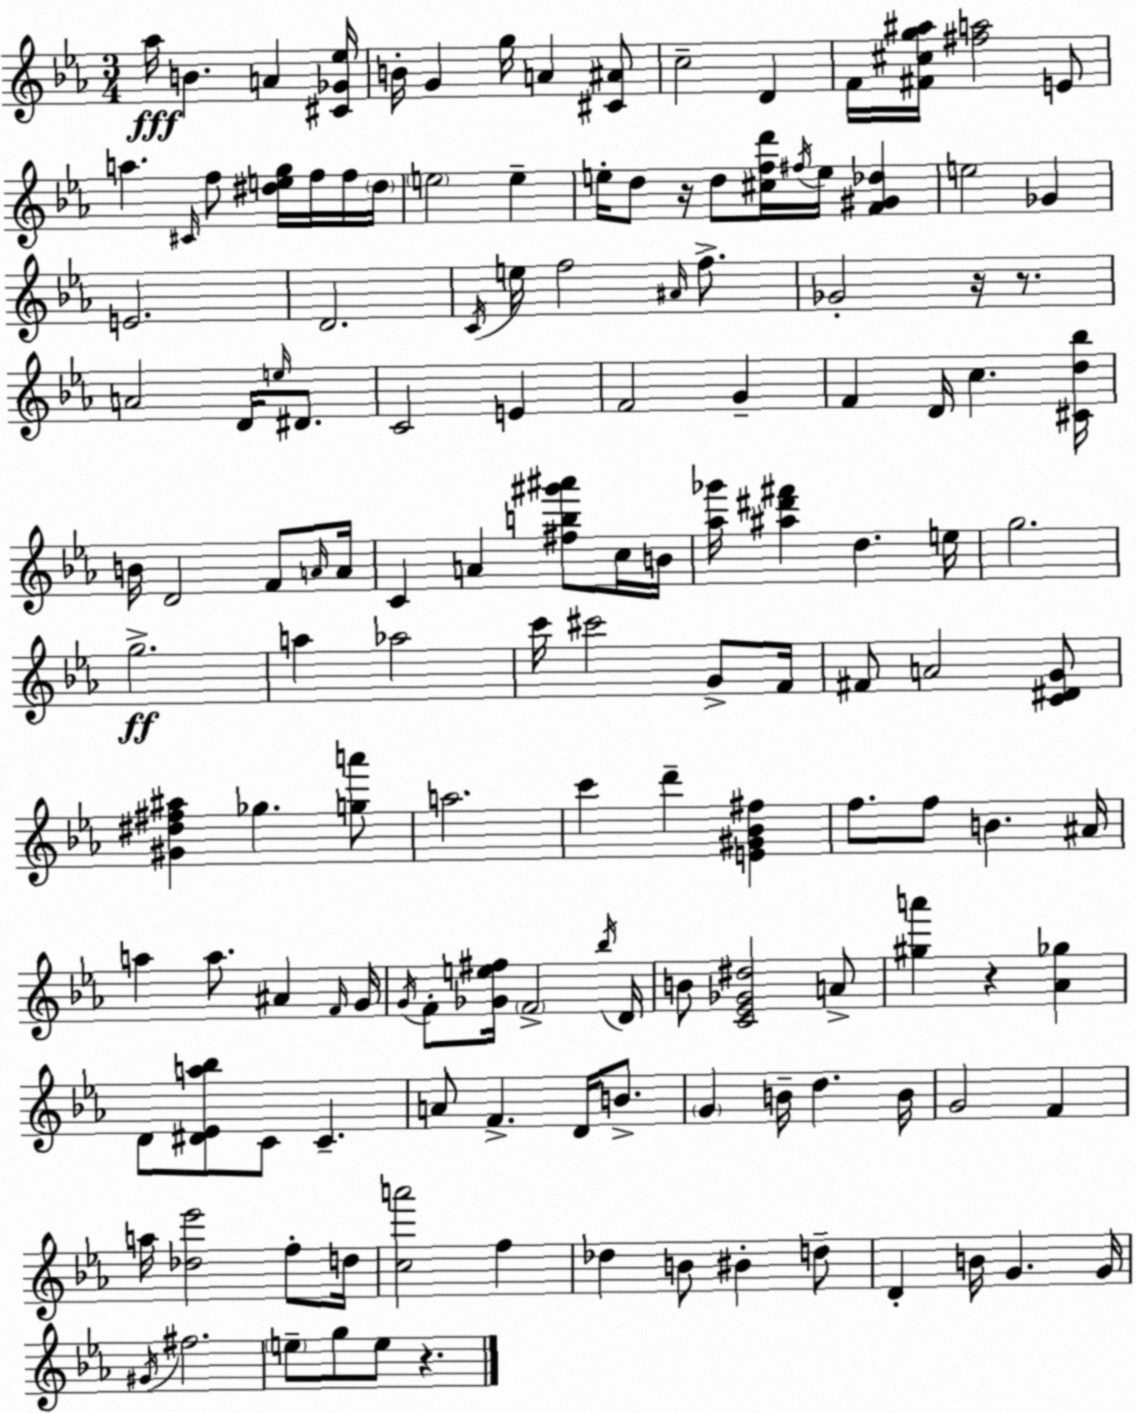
X:1
T:
M:3/4
L:1/8
K:Eb
!fff!a/2 =B3 =A2 [^C_Ge]/2 | .=B/2 G2 g/2 =A2 [^C^A] | !tenuto!c4 D2 | F/2 [^F^cg^a]/2 [^f=a]4 =E |
=a3 {^C/2} f [^d=eg]/2 f/2 f/2 ^d/2 | =e4 !tenuto!=e2 | .=e/2 d z/2 d [^cfd']/2 {/^f/2} =e/2 [=F^G_d]2 | =e4 _G2 |
=E6 | D6 | {/C/2} =e/2 f4 {^A/2} !accent!f3/2 | ._G4 z/2 z3/2 |
=A4 D/2 {=e/2} ^D3/2 | C4 =E2 | F4 !tenuto!G2 | F2 D/2 c3 [^Cdb]/2 |
=B/2 D4 F {=A/2} =A/2 | C2 =A2 [^f=b^g'^a'] c/2 =B/2 | [a_g']/2 [^a^d'^f']2 =d3 =e/2 | g6 |
!ff!!accent!g6 | =a2 _a4 | c'/2 ^c'4 !accent!G F/2 | ^F =A4 [C^DG] |
[^G^d^f^a]2 _g3 [=g=a'] | =a6 | c'2 !tenuto!d'2 [=E^GB^f]2 | f3/2 f =B3 ^A/2 |
=a2 =a3/2 ^A2 {F/2} G/2 | {/G/2} .F [_G=e^f]/2 !accent!=F4 {/b/2} D/2 | =B [CE_G^d]4 !accent!=A | [^g=a']2 z2 [_A_g]2 |
D [^DE=ab] C !tenuto!C3 | =A !accent!F3 D/2 !accent!=B3/2 | G2 !tenuto!=B/2 d3 =B/2 | G4 F2 |
=a/2 [_de']4 .f =d/2 | [c=a']4 f2 | _d2 =B .^B2 !tenuto!=d | .D2 =B/2 G3 G/2 |
{/^G/2} ^f6 | !tenuto!=e g =e z3 |]